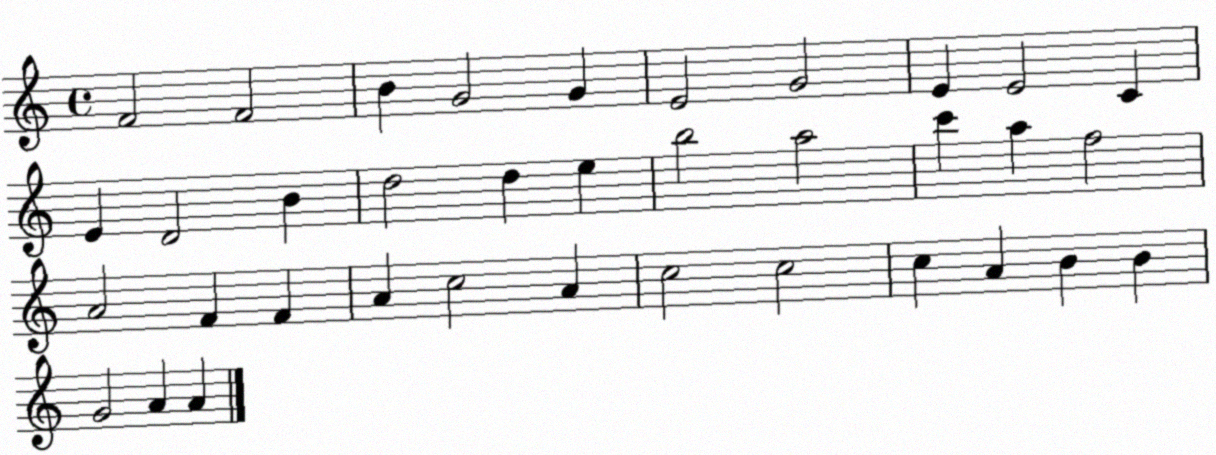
X:1
T:
M:C
L:1/8
K:C
F4 F4 | B2 G4 G2 | E4 G4 | E2 E4 C2 |
E2 D4 B2 | d4 d2 e2 | b4 a4 | c'2 a2 f4 |
A4 F2 F2 | A2 c4 A2 | c4 c4 | c2 A2 B2 B2 |
G4 A2 A2 |]